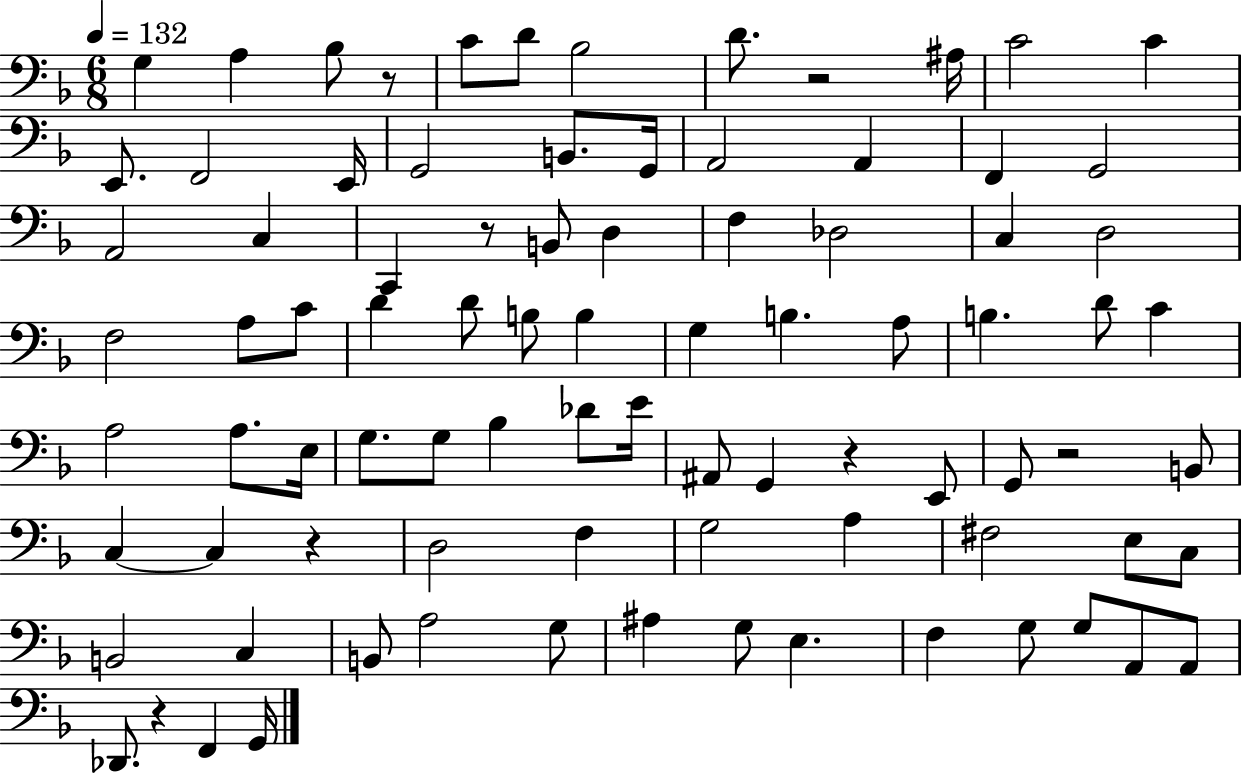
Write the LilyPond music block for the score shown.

{
  \clef bass
  \numericTimeSignature
  \time 6/8
  \key f \major
  \tempo 4 = 132
  g4 a4 bes8 r8 | c'8 d'8 bes2 | d'8. r2 ais16 | c'2 c'4 | \break e,8. f,2 e,16 | g,2 b,8. g,16 | a,2 a,4 | f,4 g,2 | \break a,2 c4 | c,4 r8 b,8 d4 | f4 des2 | c4 d2 | \break f2 a8 c'8 | d'4 d'8 b8 b4 | g4 b4. a8 | b4. d'8 c'4 | \break a2 a8. e16 | g8. g8 bes4 des'8 e'16 | ais,8 g,4 r4 e,8 | g,8 r2 b,8 | \break c4~ c4 r4 | d2 f4 | g2 a4 | fis2 e8 c8 | \break b,2 c4 | b,8 a2 g8 | ais4 g8 e4. | f4 g8 g8 a,8 a,8 | \break des,8. r4 f,4 g,16 | \bar "|."
}